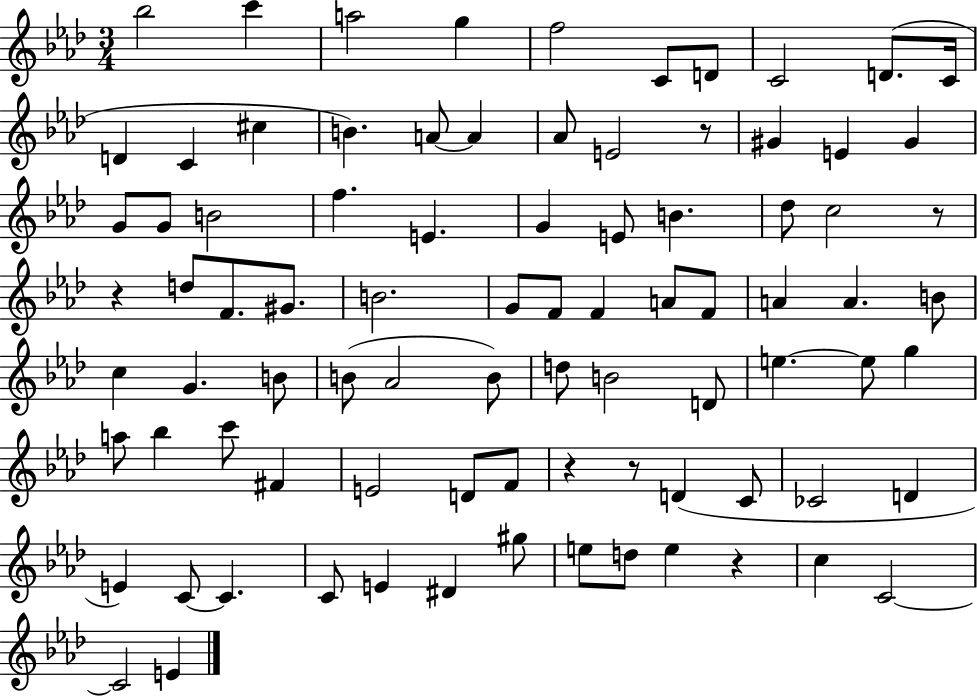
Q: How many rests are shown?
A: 6